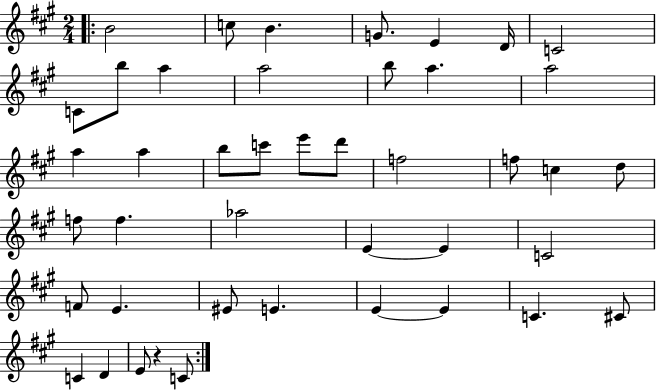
X:1
T:
M:2/4
L:1/8
K:A
|: B4 | =c B3 | =G3/2 E2 D/2 | =C4 |
=C b a2 | a4 | b a3 | a4 |
a2 a2 | b =c' e' d' | =f4 | =f =c2 d |
=f =f3 | _a4 | E2- E2 | =C4 |
=F E3 | ^E =E3 | E2- E2 | =C3 ^C |
=C2 D2 | E z2 =C :|